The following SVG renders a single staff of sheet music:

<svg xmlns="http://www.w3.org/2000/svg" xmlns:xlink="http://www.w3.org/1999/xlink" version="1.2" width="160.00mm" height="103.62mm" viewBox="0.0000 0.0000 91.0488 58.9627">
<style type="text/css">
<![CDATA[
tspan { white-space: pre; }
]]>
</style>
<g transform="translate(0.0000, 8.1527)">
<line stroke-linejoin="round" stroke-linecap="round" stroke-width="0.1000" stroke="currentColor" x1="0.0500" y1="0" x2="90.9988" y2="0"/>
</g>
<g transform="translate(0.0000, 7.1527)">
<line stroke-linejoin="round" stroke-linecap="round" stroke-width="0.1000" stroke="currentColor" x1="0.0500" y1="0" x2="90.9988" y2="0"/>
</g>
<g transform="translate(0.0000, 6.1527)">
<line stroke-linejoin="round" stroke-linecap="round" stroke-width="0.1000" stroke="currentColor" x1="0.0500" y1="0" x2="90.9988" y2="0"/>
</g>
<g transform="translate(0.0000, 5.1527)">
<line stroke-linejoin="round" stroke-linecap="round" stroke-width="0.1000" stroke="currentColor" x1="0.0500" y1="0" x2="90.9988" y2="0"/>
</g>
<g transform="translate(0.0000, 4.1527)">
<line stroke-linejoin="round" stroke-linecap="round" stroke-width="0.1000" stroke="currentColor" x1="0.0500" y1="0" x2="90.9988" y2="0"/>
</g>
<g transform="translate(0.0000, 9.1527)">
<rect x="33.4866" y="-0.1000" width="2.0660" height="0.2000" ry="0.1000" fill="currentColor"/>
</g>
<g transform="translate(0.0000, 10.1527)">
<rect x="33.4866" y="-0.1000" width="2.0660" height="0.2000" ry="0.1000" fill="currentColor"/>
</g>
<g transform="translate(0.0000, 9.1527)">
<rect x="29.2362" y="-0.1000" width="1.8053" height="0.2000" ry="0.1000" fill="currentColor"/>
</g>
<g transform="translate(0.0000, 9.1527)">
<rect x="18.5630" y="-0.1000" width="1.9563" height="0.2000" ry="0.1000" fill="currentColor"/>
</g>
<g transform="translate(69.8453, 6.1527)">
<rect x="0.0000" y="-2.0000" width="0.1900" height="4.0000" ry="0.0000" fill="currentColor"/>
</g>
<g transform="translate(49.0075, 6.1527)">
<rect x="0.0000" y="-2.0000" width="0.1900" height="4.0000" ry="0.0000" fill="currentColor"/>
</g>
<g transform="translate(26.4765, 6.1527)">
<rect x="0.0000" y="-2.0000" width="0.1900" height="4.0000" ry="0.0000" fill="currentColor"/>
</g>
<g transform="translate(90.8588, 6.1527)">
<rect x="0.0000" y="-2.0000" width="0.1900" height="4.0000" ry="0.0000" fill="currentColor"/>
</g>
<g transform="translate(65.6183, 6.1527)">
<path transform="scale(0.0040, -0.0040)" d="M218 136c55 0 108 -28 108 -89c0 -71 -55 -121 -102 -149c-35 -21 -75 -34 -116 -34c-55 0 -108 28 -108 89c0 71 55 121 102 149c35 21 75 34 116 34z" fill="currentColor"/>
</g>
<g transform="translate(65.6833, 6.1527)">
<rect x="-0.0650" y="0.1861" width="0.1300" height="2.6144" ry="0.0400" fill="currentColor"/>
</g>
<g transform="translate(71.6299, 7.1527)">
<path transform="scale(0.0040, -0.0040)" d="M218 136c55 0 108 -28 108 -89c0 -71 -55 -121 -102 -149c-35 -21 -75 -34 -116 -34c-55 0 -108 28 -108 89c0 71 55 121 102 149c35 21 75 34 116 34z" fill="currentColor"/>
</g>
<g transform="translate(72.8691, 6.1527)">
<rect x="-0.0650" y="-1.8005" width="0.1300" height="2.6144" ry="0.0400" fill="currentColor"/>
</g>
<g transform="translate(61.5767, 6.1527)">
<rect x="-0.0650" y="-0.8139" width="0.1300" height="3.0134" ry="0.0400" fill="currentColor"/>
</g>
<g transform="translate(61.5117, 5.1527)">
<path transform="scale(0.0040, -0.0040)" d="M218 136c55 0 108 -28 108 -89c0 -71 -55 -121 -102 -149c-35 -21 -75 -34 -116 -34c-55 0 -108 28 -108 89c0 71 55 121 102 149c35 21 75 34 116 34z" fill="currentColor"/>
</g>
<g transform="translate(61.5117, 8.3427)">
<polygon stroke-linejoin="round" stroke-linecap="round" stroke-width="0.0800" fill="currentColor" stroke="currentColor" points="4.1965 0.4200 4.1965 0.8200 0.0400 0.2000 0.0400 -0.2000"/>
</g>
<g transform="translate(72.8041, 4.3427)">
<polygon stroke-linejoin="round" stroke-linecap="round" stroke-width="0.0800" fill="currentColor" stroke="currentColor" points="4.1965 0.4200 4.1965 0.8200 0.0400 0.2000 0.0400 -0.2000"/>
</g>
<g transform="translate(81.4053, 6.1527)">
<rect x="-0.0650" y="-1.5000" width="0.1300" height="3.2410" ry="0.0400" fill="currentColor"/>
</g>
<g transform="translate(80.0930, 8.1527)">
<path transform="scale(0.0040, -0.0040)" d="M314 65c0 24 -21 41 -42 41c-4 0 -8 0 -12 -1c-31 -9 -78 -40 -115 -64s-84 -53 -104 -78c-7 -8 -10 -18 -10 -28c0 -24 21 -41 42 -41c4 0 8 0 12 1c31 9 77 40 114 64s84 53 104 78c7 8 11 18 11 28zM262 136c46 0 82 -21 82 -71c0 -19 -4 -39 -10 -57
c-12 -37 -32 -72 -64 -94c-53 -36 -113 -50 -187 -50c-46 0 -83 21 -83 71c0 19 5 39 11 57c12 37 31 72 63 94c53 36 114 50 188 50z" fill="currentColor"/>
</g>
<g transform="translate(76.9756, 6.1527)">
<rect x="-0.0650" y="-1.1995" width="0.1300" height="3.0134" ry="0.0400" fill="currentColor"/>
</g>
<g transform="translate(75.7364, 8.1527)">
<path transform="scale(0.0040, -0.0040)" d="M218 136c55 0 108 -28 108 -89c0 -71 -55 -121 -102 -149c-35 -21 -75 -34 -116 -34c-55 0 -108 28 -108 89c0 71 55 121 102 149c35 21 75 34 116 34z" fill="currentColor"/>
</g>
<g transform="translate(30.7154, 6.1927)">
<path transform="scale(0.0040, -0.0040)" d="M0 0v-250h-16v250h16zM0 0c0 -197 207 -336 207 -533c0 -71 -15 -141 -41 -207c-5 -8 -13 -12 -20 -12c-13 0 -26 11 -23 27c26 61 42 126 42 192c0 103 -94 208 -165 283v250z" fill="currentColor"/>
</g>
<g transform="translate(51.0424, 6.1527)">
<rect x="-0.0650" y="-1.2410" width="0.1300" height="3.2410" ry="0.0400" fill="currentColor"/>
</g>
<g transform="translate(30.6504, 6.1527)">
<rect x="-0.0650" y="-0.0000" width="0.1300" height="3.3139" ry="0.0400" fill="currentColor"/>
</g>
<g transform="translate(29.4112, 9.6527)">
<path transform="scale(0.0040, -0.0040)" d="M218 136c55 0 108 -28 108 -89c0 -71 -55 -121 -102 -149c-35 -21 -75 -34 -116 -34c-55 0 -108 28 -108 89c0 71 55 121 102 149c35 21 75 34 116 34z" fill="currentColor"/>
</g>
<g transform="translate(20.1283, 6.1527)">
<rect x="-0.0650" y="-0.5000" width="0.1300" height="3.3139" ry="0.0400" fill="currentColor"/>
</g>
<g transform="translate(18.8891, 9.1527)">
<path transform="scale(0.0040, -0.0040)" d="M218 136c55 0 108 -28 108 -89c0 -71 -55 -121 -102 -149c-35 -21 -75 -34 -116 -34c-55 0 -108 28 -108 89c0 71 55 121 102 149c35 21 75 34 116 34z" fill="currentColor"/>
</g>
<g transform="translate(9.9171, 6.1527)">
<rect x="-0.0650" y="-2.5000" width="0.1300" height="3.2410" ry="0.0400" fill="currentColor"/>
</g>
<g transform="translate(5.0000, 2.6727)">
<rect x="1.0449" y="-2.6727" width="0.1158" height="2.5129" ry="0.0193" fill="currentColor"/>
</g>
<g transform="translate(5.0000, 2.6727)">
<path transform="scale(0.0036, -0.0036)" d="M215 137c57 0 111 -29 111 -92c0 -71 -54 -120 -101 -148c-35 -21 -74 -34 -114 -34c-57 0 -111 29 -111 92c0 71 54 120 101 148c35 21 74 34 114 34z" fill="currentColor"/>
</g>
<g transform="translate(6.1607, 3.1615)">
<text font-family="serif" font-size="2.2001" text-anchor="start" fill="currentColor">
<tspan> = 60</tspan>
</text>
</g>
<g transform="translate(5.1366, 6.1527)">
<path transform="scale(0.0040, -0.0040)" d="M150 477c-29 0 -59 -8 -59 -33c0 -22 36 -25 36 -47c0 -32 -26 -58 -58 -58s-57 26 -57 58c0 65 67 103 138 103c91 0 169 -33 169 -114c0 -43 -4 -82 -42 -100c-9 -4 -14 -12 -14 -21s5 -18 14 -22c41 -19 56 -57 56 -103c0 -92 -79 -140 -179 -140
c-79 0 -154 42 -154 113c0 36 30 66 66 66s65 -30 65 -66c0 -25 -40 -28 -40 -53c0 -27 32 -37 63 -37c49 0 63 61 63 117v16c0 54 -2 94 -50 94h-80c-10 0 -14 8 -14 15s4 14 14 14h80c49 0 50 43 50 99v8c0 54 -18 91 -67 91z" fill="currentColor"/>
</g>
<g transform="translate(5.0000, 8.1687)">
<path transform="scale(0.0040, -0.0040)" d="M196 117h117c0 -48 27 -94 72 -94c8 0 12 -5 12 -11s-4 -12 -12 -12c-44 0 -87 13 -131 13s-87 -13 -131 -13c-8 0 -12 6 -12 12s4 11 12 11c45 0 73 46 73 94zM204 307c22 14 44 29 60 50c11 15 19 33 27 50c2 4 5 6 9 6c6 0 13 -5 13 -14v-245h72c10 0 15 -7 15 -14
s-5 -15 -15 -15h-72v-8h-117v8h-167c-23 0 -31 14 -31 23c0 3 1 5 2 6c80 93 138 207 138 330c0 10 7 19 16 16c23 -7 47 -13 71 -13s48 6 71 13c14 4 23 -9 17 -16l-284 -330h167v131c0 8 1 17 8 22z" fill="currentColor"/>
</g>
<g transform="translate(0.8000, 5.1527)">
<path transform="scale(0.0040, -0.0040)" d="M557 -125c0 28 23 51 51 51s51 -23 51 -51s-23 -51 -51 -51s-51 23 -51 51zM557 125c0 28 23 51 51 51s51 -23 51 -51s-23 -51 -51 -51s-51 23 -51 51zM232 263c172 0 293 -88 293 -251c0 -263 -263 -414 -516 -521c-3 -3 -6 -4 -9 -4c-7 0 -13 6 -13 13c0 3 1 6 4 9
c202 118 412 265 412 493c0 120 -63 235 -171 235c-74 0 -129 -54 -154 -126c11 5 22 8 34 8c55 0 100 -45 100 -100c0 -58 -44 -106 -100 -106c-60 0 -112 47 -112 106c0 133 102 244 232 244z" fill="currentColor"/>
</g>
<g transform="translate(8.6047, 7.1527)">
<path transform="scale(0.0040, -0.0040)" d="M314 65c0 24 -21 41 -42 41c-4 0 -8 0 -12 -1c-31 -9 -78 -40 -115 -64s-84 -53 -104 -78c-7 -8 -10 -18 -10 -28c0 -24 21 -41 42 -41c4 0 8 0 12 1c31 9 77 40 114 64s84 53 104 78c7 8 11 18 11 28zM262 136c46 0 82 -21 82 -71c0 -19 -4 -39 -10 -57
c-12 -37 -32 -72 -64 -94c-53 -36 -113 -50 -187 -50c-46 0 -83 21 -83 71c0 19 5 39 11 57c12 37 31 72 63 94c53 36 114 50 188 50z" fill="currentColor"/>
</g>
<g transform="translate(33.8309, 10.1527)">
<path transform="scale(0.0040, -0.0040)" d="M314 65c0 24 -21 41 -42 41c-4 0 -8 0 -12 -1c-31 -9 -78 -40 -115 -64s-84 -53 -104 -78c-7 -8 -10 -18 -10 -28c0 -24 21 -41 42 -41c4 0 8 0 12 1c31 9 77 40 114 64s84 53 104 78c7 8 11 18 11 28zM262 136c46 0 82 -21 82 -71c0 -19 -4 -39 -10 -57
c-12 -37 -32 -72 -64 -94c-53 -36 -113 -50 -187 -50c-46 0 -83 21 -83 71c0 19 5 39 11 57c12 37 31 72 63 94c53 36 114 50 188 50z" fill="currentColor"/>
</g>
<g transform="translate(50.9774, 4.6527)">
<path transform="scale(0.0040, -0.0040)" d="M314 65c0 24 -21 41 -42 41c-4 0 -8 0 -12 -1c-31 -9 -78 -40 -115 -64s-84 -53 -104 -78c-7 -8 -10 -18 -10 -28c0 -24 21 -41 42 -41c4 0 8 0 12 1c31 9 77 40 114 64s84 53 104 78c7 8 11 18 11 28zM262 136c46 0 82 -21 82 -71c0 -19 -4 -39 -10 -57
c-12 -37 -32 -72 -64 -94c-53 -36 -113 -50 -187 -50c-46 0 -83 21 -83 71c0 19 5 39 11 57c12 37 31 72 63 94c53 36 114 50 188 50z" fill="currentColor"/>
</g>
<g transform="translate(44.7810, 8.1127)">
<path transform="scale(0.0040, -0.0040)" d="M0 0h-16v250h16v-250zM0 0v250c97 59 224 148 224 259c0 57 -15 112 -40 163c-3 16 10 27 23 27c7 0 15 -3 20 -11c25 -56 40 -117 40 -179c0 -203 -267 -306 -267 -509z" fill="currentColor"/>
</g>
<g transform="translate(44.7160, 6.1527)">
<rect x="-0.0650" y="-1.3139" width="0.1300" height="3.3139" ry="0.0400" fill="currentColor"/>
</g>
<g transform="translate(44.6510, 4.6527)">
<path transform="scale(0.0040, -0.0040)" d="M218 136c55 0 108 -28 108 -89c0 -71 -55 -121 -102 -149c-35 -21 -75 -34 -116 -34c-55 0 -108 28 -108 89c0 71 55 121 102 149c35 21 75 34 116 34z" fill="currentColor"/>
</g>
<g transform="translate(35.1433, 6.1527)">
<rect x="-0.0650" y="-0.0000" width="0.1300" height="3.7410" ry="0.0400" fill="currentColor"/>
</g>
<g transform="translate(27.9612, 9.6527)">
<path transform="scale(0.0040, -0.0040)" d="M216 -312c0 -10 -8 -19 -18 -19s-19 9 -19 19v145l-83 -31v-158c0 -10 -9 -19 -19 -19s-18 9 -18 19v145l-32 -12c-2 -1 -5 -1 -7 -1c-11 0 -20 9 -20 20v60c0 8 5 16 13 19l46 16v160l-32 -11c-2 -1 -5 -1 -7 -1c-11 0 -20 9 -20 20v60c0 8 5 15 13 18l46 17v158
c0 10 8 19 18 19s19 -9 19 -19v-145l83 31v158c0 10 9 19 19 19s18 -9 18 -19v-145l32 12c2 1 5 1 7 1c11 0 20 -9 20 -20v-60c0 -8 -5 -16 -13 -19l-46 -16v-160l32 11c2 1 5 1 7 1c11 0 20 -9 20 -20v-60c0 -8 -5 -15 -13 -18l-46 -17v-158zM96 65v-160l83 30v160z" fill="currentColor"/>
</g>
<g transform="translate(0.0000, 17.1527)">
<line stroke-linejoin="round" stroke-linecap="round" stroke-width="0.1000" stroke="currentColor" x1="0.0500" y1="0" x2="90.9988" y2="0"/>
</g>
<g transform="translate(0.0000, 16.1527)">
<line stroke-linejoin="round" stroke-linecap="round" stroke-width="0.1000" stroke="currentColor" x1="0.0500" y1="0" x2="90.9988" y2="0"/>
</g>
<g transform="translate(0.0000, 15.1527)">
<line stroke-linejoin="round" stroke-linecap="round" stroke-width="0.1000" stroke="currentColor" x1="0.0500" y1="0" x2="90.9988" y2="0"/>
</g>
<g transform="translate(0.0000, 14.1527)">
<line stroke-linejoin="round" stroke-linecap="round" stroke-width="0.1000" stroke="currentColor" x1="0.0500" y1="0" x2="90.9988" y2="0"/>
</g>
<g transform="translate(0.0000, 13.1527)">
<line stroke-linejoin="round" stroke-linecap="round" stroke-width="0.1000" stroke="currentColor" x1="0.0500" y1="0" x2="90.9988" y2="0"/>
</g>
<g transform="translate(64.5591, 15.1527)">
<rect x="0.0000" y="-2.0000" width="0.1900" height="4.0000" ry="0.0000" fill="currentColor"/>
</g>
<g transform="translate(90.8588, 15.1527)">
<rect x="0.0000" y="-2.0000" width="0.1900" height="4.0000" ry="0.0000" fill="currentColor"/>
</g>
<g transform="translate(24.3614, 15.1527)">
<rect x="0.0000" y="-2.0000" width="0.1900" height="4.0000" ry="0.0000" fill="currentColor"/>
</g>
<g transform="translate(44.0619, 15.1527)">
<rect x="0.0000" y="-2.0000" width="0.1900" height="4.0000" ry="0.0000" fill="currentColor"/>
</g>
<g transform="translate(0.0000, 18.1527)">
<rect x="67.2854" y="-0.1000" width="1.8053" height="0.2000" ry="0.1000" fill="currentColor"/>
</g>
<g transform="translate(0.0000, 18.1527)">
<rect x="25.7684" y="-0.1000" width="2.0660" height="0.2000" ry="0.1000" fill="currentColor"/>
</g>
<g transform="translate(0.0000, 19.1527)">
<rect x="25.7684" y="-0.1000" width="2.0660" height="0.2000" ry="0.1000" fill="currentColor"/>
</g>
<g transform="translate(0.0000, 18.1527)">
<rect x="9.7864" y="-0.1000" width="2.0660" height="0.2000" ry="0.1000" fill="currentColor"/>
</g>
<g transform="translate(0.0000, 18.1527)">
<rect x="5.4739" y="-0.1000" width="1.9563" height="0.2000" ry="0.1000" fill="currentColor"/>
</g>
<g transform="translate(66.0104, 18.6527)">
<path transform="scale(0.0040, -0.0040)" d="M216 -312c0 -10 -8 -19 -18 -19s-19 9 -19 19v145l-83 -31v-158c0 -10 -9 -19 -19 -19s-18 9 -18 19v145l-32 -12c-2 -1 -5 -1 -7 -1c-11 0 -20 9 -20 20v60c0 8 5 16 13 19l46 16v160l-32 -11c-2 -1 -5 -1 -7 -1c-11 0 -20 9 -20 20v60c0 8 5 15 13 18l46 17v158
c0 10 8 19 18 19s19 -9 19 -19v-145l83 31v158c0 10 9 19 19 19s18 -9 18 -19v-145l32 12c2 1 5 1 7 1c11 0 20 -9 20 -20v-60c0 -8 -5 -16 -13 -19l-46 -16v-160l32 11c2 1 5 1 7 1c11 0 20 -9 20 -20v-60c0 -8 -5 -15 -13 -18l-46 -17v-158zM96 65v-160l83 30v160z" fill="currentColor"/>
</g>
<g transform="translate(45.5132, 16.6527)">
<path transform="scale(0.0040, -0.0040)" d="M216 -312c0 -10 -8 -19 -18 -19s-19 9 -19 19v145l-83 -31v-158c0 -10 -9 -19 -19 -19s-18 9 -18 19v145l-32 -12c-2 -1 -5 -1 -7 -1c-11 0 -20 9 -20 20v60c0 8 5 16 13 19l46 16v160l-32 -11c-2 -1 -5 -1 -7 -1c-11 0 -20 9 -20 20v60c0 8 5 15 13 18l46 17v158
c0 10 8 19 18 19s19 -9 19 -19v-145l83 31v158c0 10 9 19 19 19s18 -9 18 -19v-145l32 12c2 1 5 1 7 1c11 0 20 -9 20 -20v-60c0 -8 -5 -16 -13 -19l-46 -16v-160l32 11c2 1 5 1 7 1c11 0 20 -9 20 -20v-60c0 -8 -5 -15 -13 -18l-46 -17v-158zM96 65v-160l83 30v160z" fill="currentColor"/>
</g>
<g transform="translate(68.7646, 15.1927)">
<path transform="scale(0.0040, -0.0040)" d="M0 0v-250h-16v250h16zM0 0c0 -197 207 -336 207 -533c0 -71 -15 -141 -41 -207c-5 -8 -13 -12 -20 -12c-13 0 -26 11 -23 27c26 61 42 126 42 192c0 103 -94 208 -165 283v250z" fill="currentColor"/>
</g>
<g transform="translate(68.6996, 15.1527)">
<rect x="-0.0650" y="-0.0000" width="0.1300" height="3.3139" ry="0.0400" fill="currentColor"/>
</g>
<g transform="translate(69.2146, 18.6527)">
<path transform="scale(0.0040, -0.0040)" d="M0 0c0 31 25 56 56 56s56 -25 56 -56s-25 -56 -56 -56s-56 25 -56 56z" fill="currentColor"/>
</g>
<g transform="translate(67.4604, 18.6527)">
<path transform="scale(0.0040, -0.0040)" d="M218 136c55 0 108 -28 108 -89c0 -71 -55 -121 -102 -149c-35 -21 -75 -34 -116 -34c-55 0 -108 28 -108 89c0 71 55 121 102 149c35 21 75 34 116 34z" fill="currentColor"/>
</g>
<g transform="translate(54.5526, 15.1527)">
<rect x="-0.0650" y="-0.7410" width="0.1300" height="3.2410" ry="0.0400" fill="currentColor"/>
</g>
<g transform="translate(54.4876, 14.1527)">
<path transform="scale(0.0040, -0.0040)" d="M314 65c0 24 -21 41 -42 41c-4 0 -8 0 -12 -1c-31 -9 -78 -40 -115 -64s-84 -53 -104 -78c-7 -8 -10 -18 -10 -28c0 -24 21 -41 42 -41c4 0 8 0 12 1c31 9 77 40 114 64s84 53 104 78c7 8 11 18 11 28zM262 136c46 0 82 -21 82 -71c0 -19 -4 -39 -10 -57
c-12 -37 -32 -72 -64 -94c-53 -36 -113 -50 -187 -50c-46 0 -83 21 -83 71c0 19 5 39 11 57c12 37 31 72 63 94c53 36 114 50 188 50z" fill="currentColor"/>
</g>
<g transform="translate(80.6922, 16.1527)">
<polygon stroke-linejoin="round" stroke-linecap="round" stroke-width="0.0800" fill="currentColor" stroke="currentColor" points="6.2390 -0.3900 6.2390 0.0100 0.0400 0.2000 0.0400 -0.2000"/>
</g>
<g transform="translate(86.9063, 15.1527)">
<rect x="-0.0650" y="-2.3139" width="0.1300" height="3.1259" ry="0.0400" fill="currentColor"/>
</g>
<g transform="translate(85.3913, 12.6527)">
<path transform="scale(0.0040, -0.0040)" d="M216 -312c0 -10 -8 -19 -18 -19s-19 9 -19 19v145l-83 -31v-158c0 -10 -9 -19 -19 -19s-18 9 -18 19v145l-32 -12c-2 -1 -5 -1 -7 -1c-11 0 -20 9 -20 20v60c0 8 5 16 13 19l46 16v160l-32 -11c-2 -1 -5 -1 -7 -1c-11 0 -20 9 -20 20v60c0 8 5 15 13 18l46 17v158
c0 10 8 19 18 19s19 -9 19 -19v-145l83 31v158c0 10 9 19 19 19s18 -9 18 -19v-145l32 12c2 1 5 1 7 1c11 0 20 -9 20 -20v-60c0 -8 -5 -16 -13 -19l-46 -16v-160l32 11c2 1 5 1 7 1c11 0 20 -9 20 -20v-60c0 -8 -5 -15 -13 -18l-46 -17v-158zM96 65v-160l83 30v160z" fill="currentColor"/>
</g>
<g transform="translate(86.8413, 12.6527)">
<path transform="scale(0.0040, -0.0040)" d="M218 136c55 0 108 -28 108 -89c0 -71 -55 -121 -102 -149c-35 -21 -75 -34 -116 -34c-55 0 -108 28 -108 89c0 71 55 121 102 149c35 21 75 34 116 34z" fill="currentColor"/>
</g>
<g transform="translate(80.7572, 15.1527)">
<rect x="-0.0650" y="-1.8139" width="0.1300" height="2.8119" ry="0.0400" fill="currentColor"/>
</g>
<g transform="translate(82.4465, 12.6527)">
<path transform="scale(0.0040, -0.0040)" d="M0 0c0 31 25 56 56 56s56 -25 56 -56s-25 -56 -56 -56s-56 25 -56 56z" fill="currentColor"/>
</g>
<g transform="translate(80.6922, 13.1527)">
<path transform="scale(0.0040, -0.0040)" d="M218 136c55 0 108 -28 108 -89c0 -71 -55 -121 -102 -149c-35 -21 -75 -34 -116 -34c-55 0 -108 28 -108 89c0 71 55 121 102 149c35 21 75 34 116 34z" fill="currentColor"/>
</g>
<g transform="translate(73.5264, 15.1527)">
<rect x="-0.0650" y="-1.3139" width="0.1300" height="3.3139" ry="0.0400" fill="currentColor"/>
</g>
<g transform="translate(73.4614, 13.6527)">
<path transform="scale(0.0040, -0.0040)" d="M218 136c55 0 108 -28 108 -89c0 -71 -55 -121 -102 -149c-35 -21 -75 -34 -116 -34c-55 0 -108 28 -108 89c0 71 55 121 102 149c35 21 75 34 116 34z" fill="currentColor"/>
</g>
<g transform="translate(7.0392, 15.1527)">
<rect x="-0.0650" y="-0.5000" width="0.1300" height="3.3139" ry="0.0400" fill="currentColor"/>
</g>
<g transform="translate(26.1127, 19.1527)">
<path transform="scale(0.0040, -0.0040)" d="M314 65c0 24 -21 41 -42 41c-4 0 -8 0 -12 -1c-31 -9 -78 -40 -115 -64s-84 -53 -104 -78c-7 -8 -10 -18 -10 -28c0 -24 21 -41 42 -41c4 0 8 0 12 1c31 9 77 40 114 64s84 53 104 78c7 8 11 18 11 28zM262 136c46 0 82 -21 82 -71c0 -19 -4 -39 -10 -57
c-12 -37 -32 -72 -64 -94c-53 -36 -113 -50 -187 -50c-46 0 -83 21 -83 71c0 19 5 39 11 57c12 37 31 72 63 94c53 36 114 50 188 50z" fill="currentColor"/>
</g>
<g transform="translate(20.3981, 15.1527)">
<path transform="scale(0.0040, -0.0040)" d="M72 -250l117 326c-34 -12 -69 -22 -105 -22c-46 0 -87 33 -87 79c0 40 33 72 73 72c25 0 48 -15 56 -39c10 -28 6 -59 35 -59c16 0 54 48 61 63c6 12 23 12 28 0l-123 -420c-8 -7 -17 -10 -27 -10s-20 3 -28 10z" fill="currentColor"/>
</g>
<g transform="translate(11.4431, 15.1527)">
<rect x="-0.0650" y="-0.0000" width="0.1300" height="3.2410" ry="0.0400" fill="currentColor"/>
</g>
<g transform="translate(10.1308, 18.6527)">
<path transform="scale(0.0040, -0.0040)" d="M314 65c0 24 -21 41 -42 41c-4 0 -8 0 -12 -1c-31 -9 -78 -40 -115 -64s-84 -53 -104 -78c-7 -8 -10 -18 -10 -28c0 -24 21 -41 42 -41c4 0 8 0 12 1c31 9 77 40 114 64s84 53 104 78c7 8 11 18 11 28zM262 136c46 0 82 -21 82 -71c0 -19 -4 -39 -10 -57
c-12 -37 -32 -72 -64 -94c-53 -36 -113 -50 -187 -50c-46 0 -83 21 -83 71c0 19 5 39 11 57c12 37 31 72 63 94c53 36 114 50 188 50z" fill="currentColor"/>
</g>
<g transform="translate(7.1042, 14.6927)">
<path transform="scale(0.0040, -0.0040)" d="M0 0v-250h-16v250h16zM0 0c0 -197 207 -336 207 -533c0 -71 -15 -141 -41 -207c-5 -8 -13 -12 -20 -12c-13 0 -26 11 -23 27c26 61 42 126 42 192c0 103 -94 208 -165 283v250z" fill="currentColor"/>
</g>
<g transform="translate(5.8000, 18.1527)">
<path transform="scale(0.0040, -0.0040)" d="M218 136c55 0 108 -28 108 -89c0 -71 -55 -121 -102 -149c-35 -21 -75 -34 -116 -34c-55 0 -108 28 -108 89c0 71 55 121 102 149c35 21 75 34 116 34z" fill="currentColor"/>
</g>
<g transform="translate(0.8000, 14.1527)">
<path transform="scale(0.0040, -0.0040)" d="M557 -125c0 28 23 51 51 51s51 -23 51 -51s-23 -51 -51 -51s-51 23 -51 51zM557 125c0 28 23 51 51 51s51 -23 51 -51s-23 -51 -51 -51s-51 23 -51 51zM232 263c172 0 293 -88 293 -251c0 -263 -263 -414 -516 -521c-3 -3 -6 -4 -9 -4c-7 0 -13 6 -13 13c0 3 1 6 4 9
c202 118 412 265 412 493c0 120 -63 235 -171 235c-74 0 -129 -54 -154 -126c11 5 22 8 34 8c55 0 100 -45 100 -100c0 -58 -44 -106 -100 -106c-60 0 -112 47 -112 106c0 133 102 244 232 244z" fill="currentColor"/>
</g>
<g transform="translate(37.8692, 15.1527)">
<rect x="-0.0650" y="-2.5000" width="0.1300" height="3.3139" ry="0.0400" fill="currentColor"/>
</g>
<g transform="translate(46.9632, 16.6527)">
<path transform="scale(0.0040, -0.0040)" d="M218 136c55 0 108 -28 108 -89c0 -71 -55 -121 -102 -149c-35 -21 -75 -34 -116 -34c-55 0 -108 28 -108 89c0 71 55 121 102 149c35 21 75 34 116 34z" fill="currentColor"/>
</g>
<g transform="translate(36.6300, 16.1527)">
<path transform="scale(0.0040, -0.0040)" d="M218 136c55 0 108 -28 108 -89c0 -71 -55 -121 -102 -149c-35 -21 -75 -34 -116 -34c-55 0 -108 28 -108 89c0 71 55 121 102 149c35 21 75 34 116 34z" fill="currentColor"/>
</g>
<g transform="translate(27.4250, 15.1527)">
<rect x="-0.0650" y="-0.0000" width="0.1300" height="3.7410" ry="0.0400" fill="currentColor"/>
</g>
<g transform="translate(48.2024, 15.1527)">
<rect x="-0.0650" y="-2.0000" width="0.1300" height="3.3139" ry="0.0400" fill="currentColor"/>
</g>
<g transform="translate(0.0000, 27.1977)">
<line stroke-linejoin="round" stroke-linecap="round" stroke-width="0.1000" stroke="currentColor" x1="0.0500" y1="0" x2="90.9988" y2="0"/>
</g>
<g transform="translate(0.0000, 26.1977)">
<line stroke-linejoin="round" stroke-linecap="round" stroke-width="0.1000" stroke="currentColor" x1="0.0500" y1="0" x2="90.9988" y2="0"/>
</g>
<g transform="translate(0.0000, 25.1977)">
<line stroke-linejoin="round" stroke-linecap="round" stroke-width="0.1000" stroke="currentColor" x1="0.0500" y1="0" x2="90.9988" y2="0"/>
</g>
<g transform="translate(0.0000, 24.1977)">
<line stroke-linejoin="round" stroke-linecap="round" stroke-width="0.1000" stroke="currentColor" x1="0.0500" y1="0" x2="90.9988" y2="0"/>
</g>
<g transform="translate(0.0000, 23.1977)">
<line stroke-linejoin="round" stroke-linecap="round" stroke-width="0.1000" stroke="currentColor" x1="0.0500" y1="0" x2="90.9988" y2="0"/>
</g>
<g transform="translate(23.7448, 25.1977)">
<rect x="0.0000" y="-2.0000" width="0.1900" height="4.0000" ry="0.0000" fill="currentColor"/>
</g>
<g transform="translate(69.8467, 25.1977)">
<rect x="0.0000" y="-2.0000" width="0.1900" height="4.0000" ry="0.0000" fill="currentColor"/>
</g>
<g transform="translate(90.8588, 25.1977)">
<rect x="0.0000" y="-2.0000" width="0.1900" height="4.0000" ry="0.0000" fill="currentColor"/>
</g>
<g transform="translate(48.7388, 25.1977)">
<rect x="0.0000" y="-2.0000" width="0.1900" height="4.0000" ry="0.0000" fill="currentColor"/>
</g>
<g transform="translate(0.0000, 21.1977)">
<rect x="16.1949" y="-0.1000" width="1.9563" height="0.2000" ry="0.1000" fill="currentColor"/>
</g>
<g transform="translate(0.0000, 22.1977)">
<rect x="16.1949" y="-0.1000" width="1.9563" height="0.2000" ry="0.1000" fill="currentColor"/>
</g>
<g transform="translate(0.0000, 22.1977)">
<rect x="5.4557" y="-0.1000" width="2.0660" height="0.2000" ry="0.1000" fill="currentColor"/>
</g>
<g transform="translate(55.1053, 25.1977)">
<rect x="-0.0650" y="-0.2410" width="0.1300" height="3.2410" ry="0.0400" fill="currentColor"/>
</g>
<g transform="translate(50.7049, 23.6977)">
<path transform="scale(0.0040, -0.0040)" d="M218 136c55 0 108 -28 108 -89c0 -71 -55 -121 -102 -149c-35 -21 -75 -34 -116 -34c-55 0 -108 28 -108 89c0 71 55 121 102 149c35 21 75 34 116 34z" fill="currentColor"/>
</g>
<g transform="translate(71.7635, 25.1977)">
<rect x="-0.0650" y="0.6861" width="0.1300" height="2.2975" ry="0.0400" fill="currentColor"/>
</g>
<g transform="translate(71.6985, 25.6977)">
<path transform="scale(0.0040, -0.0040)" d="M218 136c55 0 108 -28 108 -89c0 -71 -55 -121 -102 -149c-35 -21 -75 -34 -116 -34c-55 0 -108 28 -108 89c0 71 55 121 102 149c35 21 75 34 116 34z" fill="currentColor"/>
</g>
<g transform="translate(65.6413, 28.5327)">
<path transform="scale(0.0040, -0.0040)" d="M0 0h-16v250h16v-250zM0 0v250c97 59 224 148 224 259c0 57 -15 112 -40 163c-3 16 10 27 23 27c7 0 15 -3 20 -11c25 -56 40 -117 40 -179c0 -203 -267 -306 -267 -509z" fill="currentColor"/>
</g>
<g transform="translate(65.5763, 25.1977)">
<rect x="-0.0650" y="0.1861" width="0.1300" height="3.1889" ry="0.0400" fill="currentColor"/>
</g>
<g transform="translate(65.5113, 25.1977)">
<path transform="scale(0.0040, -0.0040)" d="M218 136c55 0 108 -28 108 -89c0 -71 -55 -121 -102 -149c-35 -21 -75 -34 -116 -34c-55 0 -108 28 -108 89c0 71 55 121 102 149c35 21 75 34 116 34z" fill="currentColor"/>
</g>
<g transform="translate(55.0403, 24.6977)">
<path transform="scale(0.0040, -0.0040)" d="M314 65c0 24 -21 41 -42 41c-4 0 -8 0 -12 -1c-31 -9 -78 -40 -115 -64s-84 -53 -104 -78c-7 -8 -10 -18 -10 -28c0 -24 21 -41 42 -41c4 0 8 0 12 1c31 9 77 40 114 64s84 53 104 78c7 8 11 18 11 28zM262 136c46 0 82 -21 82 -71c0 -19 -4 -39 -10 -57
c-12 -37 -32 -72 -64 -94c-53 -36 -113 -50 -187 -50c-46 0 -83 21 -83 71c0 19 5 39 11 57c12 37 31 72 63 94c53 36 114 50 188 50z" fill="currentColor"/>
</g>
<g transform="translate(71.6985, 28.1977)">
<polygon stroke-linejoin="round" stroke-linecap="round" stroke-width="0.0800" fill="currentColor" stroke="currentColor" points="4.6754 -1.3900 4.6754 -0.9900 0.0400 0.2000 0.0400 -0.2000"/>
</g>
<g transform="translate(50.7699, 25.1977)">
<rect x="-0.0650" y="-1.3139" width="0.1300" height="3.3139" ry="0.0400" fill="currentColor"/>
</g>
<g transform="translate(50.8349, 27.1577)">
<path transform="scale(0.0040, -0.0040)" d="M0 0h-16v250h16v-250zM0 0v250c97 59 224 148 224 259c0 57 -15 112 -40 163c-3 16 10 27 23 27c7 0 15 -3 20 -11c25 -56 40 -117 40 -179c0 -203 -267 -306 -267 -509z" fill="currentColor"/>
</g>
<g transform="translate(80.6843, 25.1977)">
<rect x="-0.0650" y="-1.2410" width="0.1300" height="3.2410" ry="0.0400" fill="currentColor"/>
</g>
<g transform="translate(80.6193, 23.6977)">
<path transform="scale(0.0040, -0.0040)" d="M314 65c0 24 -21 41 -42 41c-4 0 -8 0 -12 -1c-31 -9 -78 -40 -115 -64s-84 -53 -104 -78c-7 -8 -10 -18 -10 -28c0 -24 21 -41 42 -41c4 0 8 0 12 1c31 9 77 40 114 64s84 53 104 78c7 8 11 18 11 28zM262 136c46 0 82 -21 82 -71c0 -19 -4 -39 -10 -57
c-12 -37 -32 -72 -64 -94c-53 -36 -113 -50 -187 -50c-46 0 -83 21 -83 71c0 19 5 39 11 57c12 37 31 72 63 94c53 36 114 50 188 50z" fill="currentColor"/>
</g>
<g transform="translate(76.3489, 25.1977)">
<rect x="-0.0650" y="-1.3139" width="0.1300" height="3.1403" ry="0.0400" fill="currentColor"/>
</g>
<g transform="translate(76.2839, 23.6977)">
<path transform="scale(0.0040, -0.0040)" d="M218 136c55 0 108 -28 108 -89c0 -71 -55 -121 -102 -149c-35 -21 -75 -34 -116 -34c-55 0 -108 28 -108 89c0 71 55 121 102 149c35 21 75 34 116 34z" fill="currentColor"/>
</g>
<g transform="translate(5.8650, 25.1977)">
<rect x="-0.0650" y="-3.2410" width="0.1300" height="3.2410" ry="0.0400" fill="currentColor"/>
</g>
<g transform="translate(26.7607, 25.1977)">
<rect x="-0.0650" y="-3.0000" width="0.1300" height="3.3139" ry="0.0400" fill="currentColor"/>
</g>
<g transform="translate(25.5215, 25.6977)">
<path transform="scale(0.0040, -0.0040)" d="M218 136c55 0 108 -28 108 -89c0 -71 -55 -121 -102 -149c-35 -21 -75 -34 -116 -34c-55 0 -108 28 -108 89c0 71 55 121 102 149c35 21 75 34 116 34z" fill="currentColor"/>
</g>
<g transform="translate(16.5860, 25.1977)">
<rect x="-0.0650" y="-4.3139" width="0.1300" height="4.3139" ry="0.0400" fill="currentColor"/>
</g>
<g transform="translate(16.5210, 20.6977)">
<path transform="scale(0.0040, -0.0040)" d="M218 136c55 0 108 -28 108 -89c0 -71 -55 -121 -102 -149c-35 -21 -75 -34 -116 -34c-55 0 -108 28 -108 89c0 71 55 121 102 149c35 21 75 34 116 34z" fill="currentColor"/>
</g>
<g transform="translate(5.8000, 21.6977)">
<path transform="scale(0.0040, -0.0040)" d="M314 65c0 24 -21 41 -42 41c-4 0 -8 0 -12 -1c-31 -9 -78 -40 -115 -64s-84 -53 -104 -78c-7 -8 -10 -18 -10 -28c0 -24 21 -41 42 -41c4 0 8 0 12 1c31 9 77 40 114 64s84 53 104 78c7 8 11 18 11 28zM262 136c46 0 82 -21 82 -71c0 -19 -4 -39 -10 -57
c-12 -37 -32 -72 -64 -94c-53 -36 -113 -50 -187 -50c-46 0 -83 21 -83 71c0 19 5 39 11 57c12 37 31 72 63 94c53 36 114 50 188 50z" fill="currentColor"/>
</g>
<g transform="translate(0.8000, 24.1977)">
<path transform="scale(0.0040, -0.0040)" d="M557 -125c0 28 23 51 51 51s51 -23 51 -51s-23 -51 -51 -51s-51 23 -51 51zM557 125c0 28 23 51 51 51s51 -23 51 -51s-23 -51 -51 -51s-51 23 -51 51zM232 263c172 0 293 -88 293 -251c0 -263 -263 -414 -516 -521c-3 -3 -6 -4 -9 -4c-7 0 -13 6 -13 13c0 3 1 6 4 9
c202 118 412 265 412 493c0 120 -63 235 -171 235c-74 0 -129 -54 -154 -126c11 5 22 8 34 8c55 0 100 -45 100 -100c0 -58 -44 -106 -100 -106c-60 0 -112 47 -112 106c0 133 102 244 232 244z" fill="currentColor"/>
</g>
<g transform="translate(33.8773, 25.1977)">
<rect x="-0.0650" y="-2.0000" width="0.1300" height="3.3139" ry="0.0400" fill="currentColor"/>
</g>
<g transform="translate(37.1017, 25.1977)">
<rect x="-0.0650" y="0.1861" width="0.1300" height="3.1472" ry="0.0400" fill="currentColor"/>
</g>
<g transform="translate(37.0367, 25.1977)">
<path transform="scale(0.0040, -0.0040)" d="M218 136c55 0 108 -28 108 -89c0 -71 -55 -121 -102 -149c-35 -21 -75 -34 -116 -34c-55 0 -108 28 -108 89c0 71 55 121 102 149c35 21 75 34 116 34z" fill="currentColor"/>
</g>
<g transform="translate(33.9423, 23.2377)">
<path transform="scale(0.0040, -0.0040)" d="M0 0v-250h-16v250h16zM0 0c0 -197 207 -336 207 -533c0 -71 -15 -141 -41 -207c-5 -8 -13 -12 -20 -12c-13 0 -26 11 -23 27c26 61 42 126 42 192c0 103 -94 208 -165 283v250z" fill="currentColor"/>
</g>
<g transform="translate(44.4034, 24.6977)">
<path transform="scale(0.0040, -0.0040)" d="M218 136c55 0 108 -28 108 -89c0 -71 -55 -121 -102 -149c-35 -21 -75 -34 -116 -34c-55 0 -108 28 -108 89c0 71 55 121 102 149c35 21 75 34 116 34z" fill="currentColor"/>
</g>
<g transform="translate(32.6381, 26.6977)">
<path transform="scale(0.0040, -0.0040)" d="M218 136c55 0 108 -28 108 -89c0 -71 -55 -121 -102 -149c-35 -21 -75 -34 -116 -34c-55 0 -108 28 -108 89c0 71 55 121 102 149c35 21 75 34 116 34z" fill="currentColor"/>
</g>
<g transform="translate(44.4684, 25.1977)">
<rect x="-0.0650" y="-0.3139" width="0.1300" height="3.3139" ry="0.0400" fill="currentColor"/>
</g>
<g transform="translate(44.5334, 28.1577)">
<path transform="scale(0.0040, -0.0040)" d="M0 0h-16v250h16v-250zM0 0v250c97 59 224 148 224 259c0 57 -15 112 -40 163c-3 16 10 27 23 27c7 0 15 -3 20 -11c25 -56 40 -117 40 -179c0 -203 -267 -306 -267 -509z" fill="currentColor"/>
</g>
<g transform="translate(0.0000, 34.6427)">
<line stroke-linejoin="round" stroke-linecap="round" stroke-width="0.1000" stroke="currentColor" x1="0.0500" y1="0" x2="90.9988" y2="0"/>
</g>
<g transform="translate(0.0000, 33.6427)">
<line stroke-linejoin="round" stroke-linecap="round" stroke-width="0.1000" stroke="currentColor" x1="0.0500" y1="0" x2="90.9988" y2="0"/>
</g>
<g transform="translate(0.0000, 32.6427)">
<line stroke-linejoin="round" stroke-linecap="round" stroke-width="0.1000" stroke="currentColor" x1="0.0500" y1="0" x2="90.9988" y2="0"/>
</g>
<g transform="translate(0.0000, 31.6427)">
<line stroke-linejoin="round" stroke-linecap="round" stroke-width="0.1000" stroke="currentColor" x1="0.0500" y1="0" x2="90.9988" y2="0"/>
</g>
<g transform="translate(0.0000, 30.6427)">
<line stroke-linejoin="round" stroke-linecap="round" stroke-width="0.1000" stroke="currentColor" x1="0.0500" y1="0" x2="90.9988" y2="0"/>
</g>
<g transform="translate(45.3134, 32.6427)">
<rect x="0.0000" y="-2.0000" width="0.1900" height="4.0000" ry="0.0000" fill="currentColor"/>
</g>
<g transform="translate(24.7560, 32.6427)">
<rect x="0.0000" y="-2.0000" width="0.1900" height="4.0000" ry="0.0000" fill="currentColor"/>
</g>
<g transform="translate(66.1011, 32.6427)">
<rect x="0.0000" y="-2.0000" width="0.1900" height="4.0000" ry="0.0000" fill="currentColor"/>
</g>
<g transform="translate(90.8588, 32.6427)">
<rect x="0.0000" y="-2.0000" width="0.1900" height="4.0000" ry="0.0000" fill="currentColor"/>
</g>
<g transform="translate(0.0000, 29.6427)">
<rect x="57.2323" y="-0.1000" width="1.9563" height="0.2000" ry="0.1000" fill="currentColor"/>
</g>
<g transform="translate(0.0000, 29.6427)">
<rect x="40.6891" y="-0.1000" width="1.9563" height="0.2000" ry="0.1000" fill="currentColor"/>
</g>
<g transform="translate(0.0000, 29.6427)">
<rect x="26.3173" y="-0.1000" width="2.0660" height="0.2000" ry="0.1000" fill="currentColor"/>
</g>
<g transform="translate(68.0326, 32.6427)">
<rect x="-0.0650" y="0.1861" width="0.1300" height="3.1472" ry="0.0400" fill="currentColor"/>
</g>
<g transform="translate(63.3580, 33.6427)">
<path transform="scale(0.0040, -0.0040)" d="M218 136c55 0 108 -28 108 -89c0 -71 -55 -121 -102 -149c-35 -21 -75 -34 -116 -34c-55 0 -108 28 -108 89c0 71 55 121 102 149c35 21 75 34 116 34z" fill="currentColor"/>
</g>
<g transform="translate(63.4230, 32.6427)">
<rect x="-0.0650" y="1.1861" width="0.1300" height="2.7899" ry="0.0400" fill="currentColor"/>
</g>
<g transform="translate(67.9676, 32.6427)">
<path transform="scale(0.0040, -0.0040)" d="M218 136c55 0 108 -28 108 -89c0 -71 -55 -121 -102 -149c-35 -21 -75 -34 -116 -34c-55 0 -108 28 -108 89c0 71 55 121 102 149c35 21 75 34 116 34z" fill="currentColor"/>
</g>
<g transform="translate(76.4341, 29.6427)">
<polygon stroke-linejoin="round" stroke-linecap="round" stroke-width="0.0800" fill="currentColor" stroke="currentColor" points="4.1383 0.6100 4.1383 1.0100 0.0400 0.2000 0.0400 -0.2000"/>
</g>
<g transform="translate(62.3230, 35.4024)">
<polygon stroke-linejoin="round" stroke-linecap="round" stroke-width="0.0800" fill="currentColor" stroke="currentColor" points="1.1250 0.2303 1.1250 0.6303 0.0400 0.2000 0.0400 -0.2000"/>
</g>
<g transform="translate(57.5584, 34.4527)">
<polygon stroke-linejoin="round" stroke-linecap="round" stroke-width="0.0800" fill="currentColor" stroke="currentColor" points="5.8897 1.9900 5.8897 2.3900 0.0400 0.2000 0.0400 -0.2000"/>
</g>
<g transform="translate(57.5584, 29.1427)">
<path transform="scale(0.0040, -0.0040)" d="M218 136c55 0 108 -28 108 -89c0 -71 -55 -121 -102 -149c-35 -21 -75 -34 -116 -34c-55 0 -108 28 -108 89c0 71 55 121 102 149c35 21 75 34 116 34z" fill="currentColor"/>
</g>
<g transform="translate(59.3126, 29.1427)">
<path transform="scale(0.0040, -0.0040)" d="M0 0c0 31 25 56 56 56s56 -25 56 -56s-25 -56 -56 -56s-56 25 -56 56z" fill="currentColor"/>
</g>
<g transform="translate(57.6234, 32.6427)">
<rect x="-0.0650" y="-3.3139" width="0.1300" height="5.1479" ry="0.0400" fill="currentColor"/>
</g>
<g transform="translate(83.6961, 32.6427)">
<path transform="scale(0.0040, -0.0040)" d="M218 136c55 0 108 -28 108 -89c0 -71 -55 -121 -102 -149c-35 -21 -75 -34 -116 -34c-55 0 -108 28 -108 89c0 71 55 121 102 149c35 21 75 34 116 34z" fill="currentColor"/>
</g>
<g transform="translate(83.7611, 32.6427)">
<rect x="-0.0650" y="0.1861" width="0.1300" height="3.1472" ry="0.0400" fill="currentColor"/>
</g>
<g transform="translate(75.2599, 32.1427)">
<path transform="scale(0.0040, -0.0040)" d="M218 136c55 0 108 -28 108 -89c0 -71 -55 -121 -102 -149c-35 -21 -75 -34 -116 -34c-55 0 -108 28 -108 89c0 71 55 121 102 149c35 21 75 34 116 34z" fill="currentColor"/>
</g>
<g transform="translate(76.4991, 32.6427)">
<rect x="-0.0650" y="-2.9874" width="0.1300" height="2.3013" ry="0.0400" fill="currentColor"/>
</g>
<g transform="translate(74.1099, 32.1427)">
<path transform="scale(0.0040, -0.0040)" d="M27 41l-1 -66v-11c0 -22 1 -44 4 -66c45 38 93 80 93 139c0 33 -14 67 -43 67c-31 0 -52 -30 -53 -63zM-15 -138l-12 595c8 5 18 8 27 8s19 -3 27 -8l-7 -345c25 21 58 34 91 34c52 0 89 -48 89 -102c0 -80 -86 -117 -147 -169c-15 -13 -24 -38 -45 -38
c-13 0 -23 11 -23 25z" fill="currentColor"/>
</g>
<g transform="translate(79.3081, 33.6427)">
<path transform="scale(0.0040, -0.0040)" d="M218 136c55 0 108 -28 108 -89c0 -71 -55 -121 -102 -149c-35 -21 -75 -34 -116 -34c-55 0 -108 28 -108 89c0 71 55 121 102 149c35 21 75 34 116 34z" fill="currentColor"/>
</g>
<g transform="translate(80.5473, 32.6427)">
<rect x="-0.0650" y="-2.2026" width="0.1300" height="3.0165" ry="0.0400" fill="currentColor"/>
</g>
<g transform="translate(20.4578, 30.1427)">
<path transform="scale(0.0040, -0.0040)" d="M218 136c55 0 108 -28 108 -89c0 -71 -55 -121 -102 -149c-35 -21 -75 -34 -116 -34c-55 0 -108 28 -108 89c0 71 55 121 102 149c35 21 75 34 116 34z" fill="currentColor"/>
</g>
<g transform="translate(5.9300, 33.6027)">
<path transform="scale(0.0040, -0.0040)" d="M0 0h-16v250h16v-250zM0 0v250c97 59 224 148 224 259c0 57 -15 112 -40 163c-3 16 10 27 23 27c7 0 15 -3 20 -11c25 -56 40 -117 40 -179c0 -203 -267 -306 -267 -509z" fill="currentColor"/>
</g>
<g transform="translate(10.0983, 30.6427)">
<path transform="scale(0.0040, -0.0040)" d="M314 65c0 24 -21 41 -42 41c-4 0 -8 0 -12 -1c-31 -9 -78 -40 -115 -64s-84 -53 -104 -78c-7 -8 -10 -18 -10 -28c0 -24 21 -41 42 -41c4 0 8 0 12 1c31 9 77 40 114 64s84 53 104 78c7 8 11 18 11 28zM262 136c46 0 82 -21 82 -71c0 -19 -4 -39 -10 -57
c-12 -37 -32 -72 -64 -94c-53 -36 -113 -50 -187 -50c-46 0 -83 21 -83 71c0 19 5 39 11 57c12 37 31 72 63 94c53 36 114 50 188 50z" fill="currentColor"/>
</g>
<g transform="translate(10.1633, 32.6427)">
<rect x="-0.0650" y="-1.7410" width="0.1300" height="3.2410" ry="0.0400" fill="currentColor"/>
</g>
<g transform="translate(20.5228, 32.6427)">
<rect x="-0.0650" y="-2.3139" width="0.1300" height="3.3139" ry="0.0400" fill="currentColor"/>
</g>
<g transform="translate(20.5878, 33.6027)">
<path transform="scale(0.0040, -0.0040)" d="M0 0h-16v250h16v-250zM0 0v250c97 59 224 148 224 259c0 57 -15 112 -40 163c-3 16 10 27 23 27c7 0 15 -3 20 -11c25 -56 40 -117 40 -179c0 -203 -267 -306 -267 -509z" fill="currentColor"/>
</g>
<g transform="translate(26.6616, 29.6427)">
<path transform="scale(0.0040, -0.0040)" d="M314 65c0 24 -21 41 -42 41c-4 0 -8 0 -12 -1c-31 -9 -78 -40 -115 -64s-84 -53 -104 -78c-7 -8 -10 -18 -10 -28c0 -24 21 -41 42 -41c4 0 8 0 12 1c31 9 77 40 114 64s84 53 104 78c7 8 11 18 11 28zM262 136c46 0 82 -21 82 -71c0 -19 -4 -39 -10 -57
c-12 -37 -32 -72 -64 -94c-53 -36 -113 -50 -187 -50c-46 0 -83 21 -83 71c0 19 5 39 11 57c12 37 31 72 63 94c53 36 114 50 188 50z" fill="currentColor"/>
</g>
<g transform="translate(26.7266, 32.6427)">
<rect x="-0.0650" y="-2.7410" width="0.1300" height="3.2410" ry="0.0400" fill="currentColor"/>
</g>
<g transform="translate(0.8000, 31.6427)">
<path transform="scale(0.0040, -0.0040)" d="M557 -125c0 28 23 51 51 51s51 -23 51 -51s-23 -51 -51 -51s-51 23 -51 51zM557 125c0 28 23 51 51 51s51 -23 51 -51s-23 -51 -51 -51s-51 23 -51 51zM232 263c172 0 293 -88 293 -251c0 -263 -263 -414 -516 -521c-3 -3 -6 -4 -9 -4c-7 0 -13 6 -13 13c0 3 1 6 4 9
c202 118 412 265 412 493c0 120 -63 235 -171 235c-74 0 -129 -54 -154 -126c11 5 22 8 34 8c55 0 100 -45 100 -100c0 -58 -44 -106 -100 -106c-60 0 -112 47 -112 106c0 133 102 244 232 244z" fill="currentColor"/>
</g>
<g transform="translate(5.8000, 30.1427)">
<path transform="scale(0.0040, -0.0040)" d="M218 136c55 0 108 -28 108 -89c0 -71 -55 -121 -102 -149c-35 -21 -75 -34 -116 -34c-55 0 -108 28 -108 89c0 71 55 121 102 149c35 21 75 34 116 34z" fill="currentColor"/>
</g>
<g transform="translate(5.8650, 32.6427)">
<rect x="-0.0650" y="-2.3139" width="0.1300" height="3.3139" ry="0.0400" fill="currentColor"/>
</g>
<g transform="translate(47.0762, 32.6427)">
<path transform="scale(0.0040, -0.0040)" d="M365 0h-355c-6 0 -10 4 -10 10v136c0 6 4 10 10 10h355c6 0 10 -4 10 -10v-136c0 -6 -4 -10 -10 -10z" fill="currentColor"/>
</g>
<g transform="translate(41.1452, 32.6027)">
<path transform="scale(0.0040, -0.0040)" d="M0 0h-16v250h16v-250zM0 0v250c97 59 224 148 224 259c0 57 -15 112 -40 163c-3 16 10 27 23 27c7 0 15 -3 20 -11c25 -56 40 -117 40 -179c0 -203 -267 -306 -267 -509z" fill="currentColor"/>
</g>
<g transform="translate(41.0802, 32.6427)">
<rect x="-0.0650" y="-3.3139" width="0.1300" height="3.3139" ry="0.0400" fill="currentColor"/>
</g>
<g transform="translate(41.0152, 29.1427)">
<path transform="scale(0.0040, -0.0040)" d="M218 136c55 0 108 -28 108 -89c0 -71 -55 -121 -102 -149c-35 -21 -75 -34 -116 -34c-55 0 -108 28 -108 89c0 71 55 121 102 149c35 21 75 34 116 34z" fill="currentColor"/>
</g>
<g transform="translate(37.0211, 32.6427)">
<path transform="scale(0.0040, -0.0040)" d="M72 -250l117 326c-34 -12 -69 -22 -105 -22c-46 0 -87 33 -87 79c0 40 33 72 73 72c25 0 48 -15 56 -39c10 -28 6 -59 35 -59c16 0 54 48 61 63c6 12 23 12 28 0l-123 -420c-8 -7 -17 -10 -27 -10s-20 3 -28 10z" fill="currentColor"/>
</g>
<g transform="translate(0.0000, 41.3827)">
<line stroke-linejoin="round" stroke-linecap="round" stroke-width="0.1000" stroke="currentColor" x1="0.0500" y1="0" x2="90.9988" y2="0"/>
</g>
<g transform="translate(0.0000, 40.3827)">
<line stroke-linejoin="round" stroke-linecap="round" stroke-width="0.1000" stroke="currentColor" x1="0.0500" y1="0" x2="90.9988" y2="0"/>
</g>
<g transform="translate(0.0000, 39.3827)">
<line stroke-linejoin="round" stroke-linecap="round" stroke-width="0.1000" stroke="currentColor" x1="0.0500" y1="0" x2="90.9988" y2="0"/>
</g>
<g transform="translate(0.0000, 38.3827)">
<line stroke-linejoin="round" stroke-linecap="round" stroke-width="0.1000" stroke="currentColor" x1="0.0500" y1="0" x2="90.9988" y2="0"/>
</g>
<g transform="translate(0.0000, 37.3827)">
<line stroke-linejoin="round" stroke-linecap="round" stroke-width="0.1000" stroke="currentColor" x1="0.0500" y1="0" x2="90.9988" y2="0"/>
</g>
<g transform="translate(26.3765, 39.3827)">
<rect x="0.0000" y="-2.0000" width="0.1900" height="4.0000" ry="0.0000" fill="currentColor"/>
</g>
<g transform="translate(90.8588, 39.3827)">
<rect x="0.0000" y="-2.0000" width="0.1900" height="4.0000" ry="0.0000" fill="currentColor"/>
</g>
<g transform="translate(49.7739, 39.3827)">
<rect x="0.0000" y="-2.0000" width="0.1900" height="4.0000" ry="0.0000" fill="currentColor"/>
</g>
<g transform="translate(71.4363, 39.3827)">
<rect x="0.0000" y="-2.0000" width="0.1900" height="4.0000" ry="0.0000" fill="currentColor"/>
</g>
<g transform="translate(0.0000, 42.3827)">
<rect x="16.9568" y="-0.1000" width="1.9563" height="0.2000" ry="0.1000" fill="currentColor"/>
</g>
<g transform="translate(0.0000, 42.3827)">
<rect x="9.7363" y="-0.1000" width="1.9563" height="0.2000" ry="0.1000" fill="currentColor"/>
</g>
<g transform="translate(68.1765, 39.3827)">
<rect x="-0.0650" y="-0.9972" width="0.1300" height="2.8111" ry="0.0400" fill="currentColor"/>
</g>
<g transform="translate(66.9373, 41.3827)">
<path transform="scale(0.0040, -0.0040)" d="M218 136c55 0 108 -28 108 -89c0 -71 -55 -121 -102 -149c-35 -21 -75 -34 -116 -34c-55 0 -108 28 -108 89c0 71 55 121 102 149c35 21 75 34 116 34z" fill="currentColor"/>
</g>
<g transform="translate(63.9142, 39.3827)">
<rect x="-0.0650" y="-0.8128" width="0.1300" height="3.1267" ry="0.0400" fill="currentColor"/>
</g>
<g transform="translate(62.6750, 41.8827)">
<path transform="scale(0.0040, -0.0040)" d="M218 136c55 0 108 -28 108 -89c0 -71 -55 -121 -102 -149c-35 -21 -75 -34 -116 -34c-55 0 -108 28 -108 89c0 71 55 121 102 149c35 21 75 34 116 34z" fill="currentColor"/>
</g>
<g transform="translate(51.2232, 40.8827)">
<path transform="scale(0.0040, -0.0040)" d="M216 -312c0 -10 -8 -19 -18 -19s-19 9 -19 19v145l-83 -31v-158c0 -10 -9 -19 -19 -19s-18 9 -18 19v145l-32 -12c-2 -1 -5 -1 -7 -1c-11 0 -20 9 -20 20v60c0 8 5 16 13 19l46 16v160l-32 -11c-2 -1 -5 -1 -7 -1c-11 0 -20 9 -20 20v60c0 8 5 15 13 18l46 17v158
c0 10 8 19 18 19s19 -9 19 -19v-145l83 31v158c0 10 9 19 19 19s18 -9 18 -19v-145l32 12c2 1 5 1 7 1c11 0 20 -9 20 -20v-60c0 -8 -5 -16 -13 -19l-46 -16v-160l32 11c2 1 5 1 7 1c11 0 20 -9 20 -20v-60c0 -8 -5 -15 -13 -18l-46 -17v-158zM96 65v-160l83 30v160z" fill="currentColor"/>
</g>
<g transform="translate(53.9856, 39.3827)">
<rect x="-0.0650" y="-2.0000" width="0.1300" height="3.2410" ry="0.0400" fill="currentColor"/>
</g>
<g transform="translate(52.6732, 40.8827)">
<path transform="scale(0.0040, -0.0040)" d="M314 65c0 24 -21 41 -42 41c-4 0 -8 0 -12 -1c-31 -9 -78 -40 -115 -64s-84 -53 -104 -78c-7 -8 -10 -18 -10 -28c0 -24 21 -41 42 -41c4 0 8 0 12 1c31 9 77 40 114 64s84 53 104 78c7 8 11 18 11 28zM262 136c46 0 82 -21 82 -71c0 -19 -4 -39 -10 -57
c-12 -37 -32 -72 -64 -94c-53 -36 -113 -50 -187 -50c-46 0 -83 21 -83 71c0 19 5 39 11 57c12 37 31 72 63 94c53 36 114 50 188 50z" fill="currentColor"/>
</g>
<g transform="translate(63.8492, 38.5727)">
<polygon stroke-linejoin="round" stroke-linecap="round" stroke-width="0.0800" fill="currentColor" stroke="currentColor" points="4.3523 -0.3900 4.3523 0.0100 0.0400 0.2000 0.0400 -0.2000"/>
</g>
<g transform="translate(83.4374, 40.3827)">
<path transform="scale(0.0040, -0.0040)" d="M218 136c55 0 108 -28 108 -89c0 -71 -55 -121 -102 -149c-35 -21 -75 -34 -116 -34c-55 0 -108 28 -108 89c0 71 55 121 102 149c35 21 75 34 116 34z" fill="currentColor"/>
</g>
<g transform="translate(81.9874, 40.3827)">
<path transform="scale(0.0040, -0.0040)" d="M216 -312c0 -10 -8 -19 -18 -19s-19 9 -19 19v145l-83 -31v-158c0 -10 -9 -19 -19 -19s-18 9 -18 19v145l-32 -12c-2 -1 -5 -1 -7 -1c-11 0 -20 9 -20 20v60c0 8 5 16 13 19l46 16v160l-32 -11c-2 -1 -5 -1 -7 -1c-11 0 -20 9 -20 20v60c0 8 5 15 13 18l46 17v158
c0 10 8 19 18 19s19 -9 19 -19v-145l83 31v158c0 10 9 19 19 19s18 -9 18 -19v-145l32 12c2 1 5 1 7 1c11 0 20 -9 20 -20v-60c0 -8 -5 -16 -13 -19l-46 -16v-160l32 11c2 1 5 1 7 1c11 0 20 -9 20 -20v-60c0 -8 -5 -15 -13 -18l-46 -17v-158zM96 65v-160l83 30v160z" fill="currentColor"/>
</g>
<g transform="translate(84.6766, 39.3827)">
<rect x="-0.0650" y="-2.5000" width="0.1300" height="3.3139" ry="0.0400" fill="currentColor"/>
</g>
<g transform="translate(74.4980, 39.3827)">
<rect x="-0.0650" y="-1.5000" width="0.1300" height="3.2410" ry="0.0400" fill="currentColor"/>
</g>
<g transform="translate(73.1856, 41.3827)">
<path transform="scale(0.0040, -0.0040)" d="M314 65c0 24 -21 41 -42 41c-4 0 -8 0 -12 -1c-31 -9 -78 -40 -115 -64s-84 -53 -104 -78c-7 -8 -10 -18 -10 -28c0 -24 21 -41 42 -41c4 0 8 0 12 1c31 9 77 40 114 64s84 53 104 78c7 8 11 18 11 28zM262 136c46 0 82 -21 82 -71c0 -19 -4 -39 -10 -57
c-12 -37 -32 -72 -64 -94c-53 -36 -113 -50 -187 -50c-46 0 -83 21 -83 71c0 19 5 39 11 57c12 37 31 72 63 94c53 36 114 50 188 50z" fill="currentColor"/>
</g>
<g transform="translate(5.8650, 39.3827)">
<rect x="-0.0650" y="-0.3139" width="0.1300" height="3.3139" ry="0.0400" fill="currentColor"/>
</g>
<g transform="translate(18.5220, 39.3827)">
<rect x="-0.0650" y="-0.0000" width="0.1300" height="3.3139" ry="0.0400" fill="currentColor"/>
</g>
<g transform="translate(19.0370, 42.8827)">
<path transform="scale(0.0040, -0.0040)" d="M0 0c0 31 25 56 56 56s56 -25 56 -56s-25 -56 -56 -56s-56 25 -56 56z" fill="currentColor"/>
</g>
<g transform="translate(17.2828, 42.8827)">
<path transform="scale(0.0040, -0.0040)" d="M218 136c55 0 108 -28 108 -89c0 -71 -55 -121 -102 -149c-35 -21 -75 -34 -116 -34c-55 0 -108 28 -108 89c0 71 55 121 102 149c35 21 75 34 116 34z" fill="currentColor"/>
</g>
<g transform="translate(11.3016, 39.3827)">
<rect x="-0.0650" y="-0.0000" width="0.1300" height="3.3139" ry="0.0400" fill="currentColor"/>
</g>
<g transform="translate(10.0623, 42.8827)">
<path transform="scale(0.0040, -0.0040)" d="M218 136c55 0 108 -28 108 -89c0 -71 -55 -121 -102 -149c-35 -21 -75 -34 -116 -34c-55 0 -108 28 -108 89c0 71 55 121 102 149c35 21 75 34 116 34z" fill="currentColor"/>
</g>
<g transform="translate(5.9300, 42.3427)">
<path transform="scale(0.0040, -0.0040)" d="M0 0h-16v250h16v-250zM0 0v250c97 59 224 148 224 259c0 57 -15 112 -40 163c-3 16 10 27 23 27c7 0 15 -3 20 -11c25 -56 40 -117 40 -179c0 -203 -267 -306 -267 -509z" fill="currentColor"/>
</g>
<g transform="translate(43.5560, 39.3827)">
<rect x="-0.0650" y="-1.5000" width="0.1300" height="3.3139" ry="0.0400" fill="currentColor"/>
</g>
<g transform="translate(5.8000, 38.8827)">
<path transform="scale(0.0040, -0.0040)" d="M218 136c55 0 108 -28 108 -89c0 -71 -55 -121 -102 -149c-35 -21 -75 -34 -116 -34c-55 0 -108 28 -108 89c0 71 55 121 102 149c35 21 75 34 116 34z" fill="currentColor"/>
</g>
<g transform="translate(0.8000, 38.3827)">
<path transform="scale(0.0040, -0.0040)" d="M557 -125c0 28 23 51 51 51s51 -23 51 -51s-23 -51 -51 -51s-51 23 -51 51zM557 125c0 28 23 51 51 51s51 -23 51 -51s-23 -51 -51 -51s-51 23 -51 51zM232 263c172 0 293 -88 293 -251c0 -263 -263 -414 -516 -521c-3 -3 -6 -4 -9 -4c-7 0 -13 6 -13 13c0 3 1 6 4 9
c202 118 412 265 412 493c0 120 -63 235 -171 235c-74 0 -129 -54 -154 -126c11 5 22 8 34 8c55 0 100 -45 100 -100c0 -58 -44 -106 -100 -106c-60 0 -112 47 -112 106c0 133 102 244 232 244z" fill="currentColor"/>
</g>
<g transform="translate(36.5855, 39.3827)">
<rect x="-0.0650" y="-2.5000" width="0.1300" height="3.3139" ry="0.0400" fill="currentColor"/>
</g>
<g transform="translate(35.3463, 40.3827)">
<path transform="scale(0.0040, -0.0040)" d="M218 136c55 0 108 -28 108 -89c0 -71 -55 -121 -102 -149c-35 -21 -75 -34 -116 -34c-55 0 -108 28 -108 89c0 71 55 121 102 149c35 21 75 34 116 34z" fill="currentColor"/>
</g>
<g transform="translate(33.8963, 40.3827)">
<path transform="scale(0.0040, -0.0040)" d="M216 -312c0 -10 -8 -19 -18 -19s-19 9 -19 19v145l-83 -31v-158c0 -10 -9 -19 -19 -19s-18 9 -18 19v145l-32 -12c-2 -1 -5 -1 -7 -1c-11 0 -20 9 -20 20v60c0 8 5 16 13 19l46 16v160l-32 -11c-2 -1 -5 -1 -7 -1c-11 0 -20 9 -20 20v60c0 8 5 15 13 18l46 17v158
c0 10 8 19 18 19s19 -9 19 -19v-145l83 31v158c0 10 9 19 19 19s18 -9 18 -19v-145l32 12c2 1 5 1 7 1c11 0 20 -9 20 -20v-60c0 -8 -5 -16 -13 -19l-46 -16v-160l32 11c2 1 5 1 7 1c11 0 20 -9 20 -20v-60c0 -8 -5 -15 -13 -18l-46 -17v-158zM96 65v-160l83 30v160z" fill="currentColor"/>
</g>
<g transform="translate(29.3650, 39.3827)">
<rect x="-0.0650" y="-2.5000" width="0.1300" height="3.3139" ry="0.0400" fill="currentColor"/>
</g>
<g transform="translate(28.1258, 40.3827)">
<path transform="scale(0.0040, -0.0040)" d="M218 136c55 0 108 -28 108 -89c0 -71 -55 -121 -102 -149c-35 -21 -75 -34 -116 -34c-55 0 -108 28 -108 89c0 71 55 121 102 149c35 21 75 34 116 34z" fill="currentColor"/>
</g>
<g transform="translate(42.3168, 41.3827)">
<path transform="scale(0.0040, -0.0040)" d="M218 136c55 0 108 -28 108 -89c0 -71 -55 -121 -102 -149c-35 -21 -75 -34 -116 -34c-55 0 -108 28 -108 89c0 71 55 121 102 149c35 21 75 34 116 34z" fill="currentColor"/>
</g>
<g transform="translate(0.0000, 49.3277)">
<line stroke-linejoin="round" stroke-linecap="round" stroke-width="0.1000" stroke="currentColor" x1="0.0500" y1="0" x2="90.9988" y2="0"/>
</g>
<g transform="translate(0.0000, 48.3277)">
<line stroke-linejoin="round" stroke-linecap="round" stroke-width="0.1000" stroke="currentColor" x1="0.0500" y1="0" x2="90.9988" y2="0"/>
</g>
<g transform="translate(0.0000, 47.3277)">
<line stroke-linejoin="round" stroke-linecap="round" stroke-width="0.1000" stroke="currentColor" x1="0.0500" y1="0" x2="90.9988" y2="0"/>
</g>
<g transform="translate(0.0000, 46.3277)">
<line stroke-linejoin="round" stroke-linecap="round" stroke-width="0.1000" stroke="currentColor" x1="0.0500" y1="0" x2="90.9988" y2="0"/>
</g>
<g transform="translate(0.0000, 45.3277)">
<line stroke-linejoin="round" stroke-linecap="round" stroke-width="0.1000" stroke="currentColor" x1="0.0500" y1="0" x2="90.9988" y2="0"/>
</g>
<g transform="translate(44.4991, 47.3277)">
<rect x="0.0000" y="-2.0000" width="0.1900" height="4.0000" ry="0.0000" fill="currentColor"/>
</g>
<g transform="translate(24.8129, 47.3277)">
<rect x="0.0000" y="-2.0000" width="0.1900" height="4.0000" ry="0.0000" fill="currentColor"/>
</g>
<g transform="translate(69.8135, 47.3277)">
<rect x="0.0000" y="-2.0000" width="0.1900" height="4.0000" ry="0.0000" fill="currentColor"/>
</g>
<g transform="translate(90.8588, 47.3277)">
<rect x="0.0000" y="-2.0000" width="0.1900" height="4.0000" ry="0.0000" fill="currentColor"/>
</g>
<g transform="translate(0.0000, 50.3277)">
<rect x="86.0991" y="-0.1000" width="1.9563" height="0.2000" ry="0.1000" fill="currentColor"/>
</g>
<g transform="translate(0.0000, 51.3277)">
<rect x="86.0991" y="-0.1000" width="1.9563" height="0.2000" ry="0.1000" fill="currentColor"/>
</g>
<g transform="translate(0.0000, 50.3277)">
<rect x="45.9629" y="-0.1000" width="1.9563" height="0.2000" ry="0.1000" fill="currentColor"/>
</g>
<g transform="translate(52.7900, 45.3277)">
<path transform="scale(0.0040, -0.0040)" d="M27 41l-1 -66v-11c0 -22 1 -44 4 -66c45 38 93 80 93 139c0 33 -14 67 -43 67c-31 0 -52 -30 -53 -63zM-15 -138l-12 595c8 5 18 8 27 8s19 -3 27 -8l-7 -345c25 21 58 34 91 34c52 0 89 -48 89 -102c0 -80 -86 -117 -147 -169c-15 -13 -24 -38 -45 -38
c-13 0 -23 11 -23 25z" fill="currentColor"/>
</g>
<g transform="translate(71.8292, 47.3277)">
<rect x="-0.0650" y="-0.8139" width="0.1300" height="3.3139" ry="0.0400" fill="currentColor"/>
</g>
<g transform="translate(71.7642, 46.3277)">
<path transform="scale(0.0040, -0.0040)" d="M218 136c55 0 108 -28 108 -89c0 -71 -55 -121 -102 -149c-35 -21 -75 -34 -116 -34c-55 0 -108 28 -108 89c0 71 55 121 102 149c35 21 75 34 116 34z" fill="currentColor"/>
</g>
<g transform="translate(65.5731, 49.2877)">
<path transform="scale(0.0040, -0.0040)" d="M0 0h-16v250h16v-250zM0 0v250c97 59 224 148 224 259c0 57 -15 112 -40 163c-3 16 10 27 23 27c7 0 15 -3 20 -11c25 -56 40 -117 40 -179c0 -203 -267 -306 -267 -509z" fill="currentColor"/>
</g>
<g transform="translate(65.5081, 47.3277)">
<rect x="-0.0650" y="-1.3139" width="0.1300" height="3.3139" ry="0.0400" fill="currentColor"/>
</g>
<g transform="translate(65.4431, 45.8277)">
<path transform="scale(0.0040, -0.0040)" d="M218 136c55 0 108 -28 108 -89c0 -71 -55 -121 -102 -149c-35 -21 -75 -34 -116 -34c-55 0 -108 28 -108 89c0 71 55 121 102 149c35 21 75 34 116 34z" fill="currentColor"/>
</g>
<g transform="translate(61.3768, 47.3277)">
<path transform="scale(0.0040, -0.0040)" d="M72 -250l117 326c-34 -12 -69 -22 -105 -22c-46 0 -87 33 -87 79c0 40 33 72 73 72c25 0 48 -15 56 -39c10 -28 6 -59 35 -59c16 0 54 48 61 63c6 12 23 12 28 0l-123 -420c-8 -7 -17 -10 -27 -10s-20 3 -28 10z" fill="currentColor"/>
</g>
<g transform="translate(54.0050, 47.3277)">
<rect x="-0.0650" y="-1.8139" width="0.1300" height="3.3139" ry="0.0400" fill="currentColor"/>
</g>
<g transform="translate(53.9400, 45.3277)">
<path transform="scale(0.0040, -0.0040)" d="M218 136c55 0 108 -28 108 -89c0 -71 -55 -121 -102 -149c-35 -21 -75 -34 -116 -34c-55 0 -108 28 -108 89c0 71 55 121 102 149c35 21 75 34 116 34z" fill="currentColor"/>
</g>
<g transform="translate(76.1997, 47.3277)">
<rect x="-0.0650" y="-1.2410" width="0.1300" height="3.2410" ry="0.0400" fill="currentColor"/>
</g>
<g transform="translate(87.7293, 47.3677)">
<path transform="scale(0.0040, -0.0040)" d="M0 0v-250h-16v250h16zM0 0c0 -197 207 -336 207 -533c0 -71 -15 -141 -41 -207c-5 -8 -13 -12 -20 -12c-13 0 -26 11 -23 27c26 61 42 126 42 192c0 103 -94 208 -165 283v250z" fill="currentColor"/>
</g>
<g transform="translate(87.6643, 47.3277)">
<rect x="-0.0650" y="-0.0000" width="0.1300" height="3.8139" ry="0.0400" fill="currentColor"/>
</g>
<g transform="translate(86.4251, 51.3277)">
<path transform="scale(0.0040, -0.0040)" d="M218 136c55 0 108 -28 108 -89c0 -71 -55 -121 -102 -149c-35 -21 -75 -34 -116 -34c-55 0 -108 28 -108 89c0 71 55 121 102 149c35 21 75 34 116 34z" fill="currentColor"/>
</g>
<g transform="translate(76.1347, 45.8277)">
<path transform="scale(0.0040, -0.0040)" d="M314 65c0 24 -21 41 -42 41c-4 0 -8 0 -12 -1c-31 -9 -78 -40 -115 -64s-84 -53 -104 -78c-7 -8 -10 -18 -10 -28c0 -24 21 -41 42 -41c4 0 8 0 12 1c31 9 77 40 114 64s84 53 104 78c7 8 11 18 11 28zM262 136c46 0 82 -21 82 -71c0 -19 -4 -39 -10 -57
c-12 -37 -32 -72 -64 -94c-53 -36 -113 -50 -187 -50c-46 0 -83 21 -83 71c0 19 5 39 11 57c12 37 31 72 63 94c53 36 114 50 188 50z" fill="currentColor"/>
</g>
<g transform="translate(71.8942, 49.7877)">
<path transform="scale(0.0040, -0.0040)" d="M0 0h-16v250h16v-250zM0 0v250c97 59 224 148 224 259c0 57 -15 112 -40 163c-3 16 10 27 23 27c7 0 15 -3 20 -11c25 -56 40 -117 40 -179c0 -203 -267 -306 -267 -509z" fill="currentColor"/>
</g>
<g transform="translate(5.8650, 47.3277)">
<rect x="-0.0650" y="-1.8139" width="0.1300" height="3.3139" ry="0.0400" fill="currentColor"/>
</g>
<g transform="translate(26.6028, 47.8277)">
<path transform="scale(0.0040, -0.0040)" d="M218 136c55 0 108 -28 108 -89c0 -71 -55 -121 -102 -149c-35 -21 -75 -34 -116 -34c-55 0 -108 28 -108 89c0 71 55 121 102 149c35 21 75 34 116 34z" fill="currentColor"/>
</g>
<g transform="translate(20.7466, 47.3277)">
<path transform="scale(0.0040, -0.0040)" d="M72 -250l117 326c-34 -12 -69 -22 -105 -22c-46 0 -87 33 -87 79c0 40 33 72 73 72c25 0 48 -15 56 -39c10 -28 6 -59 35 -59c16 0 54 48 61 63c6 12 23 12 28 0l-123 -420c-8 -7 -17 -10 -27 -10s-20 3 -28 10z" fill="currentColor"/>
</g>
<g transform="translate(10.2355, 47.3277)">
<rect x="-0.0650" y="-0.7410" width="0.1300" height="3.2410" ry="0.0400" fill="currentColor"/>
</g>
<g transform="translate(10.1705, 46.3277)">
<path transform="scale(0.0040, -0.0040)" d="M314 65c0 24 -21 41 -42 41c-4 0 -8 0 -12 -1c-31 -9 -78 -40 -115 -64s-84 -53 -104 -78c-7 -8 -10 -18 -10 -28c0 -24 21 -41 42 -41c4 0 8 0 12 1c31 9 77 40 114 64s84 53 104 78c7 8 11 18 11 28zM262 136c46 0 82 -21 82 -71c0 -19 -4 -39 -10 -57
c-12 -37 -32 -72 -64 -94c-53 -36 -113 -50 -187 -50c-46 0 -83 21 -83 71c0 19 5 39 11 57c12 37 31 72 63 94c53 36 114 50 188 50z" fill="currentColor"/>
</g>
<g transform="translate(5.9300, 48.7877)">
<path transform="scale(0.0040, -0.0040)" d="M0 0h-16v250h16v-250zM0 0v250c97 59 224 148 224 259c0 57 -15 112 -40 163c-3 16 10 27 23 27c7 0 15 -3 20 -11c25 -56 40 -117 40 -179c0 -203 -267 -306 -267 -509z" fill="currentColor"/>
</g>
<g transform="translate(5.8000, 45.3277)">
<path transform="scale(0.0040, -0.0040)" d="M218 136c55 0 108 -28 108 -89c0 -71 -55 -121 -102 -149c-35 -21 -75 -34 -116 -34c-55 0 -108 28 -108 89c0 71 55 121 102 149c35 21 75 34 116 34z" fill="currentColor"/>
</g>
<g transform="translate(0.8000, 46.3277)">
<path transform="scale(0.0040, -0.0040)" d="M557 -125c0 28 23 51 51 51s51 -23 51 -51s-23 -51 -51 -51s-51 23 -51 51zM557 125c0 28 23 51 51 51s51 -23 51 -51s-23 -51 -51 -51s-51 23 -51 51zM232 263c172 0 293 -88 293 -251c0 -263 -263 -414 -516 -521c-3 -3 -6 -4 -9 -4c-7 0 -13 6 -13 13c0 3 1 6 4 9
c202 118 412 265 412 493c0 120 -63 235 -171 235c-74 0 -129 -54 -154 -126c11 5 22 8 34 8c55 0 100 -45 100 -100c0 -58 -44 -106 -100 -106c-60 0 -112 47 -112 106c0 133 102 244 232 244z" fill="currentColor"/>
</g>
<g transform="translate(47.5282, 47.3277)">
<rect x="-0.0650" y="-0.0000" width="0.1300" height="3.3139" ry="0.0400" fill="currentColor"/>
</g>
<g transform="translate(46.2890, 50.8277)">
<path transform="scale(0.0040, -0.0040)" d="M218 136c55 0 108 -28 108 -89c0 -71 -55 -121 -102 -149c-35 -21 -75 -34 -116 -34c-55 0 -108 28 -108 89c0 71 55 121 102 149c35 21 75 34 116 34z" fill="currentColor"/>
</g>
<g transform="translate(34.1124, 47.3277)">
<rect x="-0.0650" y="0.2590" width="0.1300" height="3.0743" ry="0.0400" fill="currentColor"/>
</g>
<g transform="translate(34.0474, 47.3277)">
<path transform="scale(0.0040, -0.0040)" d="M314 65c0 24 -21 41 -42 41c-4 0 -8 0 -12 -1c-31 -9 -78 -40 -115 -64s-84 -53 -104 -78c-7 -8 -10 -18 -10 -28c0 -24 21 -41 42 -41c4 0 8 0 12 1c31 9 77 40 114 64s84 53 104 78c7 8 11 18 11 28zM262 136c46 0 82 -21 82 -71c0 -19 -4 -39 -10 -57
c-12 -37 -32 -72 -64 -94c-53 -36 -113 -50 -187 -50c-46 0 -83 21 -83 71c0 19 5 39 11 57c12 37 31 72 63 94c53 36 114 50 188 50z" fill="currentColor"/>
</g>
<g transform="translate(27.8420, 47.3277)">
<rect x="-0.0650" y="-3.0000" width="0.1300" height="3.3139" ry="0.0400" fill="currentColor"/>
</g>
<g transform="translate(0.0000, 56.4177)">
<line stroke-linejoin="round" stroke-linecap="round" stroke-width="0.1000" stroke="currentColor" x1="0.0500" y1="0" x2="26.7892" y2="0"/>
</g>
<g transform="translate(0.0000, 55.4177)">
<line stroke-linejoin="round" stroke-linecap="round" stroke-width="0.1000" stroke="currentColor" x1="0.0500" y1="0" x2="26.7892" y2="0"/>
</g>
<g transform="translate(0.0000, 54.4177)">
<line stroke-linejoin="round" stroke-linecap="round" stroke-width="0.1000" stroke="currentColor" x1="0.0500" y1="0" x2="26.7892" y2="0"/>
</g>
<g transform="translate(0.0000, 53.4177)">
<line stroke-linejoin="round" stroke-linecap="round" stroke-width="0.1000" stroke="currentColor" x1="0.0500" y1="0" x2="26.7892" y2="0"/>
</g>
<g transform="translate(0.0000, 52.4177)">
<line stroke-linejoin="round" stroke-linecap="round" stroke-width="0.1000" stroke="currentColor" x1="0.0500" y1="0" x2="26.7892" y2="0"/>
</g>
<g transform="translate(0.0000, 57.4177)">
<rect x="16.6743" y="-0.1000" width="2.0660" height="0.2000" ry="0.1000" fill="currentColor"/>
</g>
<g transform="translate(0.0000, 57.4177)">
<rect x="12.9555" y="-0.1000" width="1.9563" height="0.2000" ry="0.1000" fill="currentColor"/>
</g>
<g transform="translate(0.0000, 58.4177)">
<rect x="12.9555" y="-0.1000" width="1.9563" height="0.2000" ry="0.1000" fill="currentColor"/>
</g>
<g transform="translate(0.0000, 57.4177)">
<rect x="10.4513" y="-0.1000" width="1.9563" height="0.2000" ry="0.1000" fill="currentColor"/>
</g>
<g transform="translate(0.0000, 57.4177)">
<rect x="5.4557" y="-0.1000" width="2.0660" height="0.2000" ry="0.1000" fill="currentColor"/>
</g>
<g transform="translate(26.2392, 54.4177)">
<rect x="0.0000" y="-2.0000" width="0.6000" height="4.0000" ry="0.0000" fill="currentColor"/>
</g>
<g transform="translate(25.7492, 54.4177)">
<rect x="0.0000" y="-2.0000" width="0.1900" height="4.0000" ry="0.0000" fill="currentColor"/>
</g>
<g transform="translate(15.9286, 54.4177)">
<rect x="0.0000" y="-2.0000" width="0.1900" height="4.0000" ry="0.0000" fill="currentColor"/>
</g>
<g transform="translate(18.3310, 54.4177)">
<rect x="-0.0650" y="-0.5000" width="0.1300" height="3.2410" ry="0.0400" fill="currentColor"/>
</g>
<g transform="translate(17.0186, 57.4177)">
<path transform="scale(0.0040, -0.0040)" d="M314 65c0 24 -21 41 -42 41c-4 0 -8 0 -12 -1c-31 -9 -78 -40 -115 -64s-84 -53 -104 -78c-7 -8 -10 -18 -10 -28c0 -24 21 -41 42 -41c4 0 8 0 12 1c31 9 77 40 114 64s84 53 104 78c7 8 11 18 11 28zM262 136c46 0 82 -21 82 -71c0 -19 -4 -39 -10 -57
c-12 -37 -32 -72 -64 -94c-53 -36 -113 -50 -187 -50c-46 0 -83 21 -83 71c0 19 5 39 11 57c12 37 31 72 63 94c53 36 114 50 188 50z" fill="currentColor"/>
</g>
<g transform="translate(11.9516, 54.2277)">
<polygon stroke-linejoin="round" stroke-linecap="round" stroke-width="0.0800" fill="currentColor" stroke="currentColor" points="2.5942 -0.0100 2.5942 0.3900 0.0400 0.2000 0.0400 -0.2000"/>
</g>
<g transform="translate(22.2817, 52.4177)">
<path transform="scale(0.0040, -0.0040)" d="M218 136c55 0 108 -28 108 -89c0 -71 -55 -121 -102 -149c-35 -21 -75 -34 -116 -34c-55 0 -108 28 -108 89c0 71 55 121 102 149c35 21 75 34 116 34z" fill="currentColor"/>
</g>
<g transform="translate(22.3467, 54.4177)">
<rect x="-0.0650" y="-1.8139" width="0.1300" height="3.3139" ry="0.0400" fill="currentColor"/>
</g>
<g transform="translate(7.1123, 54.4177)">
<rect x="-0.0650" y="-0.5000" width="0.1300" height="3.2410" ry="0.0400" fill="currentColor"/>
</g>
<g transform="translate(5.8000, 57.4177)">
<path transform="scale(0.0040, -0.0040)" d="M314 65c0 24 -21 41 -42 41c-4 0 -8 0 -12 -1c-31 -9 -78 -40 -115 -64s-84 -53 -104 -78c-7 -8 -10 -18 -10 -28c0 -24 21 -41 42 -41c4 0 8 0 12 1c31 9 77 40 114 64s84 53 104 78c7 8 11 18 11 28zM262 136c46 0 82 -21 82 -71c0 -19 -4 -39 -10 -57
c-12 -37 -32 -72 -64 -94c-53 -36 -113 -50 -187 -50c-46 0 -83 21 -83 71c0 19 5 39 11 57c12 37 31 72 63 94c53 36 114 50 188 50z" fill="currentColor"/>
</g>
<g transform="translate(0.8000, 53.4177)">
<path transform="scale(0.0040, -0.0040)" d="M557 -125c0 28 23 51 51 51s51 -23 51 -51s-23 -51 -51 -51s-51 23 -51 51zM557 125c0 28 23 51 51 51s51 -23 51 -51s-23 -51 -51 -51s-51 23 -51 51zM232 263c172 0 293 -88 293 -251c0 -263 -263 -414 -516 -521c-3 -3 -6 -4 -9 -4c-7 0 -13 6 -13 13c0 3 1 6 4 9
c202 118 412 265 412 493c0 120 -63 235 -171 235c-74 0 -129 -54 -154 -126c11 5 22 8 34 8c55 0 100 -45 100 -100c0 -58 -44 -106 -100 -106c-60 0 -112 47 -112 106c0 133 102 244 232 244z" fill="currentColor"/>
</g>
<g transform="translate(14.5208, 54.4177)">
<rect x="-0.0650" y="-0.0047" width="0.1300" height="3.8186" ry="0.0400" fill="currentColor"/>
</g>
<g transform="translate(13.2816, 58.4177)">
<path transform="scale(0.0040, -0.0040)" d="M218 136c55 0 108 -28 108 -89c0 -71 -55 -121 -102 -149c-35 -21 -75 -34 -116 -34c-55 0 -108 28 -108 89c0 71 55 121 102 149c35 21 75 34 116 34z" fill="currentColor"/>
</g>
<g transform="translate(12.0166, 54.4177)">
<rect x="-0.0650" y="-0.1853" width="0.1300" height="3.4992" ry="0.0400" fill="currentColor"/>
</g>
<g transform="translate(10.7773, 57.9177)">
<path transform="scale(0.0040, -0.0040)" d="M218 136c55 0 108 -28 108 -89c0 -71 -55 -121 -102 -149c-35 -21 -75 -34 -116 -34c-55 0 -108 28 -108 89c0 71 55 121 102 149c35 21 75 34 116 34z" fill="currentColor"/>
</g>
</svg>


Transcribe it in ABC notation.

X:1
T:
M:3/4
L:1/8
Q:1/4=60
K:C clef=bass
B,,4 E,,2 | ^D,, C,,4 G, | G,4 F, D, | B,, G,, G,,4 |
E,, D,,4 z | C,,4 B,,2 | ^A,,2 F,4 | ^D,,3/2 G,2 A,3/2 ^B, |
D4 F2 | C,2 A,, D,2 E, | G, E,4 D, | C, G, G,4 |
B, A,4 B, | C4 z D | z4 D3/2 B,,/2 | D,2 _E, B,, D,2 |
E, D,,2 D,,3 | B,,2 ^B,,2 G,,2 | ^A,,4 F,, G,, | G,,4 ^B,,2 |
A, F,4 z | C,2 D,4 | D,,2 _A,2 z G, | F, G,4 C,, |
E,,4 D,, C,, | E,,4 A,2 |]